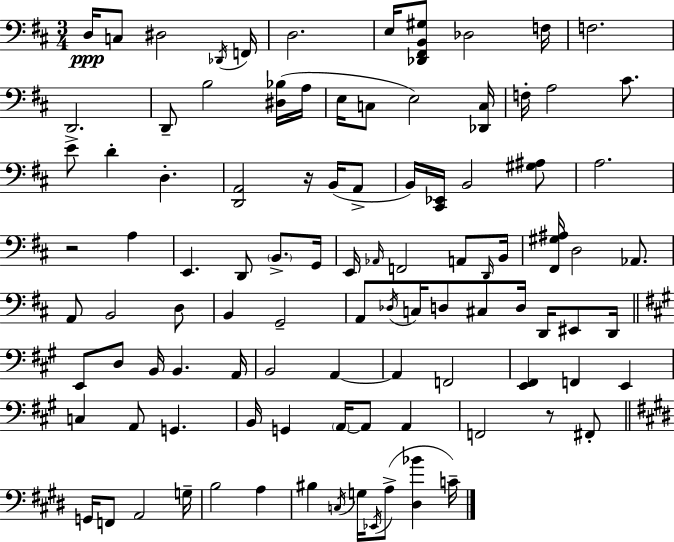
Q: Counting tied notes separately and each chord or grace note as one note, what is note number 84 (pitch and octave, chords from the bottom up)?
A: F#2